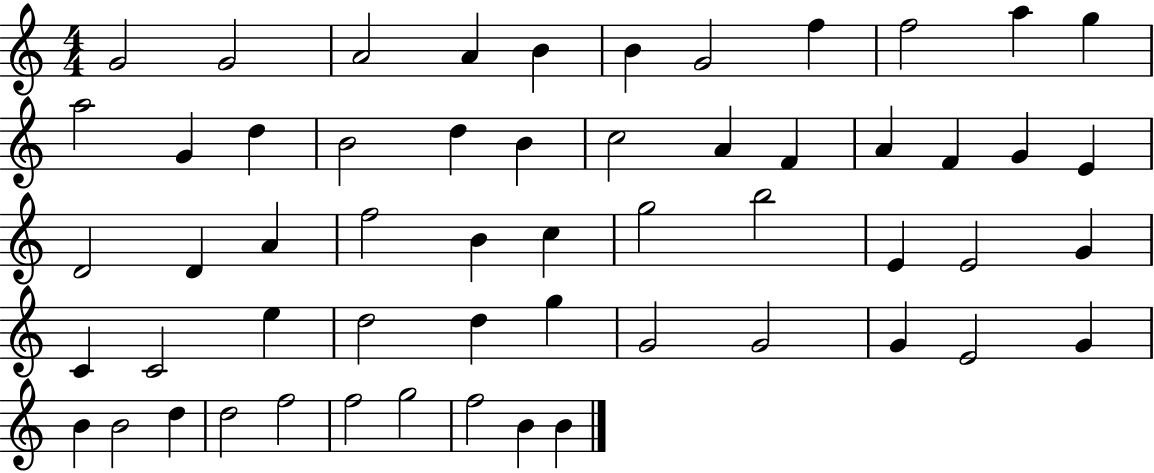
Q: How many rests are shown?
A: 0